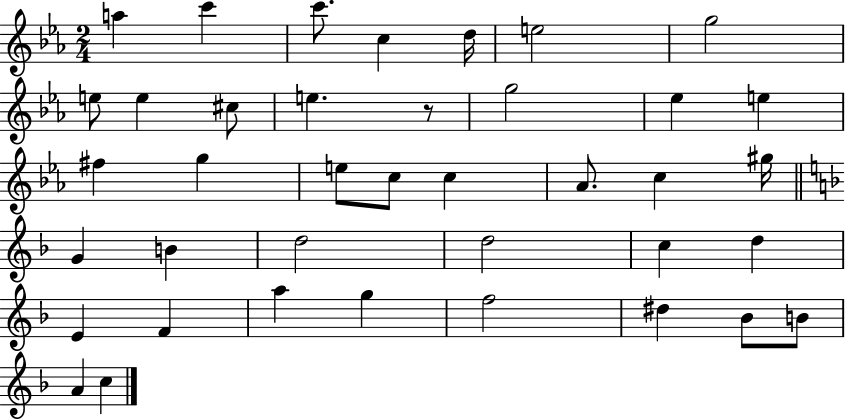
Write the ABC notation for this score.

X:1
T:
M:2/4
L:1/8
K:Eb
=a2 c'2 | c'3/2 c2 d/2 | =e4 | g4 |
=e =e2 ^c | =e3 z | g4 | e2 =e2 |
^f2 g2 | =e c c2 | A3/2 c2 ^g/2 ||
K:F
G2 =B2 | d4 | d4 | c2 d2 |
E2 F2 | a2 g2 | f4 | ^d2 B =B |
A2 c2 |]